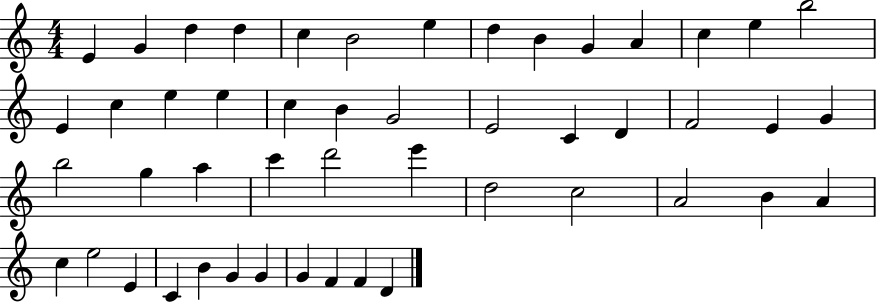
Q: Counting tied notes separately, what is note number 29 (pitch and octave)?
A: G5